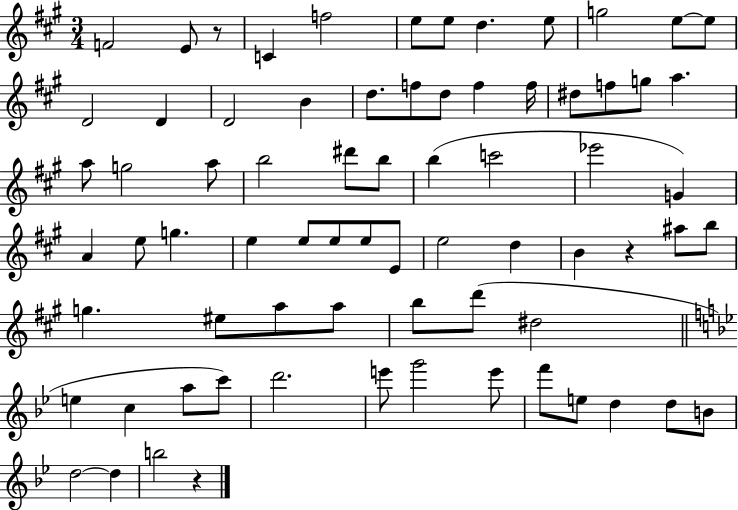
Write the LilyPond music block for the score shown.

{
  \clef treble
  \numericTimeSignature
  \time 3/4
  \key a \major
  f'2 e'8 r8 | c'4 f''2 | e''8 e''8 d''4. e''8 | g''2 e''8~ e''8 | \break d'2 d'4 | d'2 b'4 | d''8. f''8 d''8 f''4 f''16 | dis''8 f''8 g''8 a''4. | \break a''8 g''2 a''8 | b''2 dis'''8 b''8 | b''4( c'''2 | ees'''2 g'4) | \break a'4 e''8 g''4. | e''4 e''8 e''8 e''8 e'8 | e''2 d''4 | b'4 r4 ais''8 b''8 | \break g''4. eis''8 a''8 a''8 | b''8 d'''8( dis''2 | \bar "||" \break \key bes \major e''4 c''4 a''8 c'''8) | d'''2. | e'''8 g'''2 e'''8 | f'''8 e''8 d''4 d''8 b'8 | \break d''2~ d''4 | b''2 r4 | \bar "|."
}